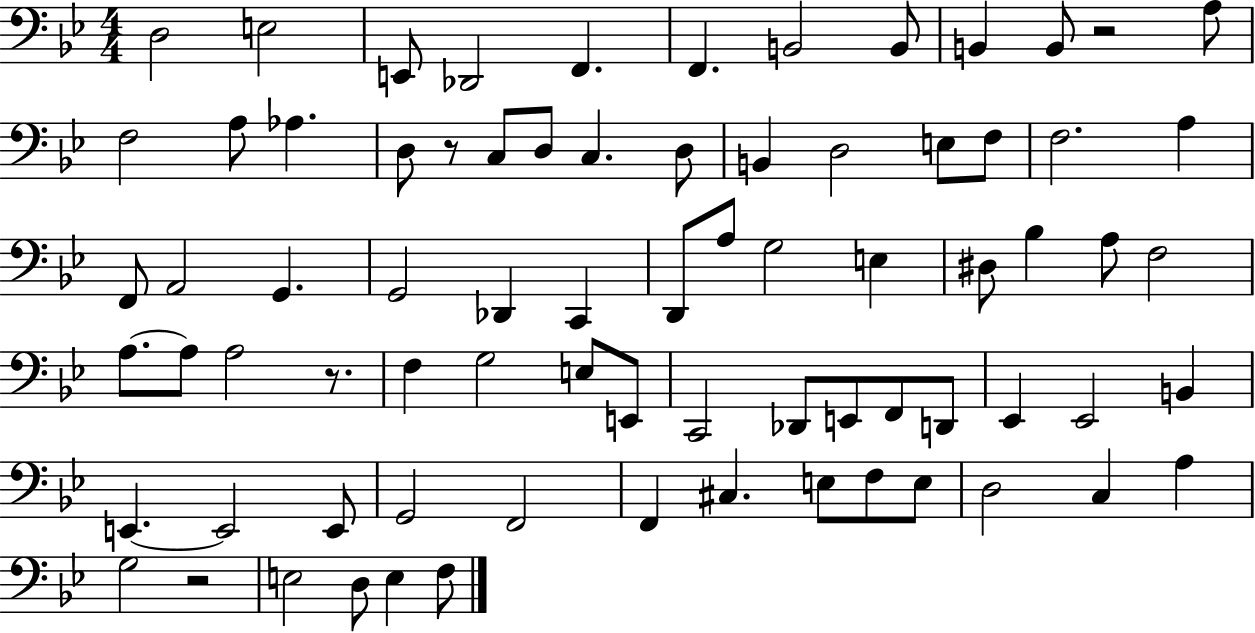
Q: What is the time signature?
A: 4/4